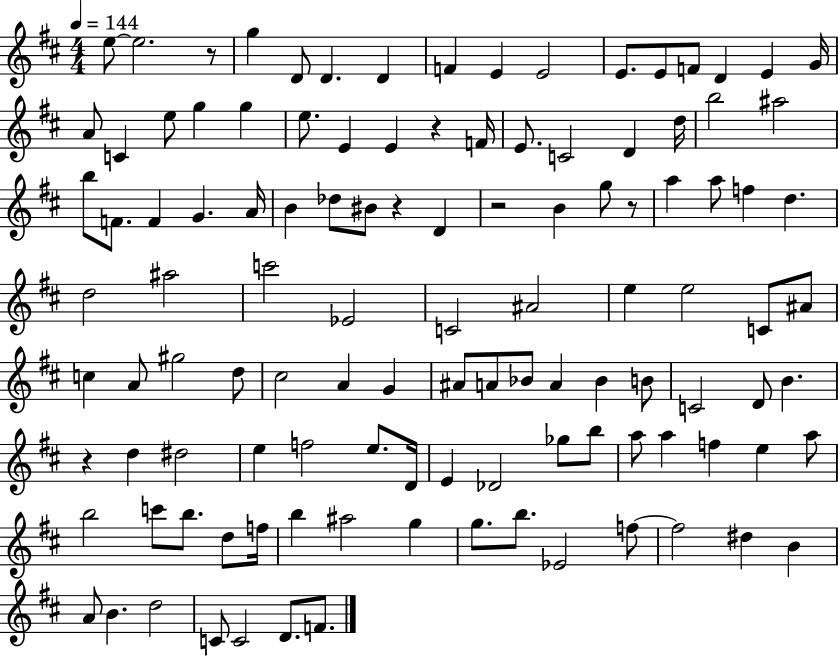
{
  \clef treble
  \numericTimeSignature
  \time 4/4
  \key d \major
  \tempo 4 = 144
  e''8~ e''2. r8 | g''4 d'8 d'4. d'4 | f'4 e'4 e'2 | e'8. e'8 f'8 d'4 e'4 g'16 | \break a'8 c'4 e''8 g''4 g''4 | e''8. e'4 e'4 r4 f'16 | e'8. c'2 d'4 d''16 | b''2 ais''2 | \break b''8 f'8. f'4 g'4. a'16 | b'4 des''8 bis'8 r4 d'4 | r2 b'4 g''8 r8 | a''4 a''8 f''4 d''4. | \break d''2 ais''2 | c'''2 ees'2 | c'2 ais'2 | e''4 e''2 c'8 ais'8 | \break c''4 a'8 gis''2 d''8 | cis''2 a'4 g'4 | ais'8 a'8 bes'8 a'4 bes'4 b'8 | c'2 d'8 b'4. | \break r4 d''4 dis''2 | e''4 f''2 e''8. d'16 | e'4 des'2 ges''8 b''8 | a''8 a''4 f''4 e''4 a''8 | \break b''2 c'''8 b''8. d''8 f''16 | b''4 ais''2 g''4 | g''8. b''8. ees'2 f''8~ | f''2 dis''4 b'4 | \break a'8 b'4. d''2 | c'8 c'2 d'8. f'8. | \bar "|."
}